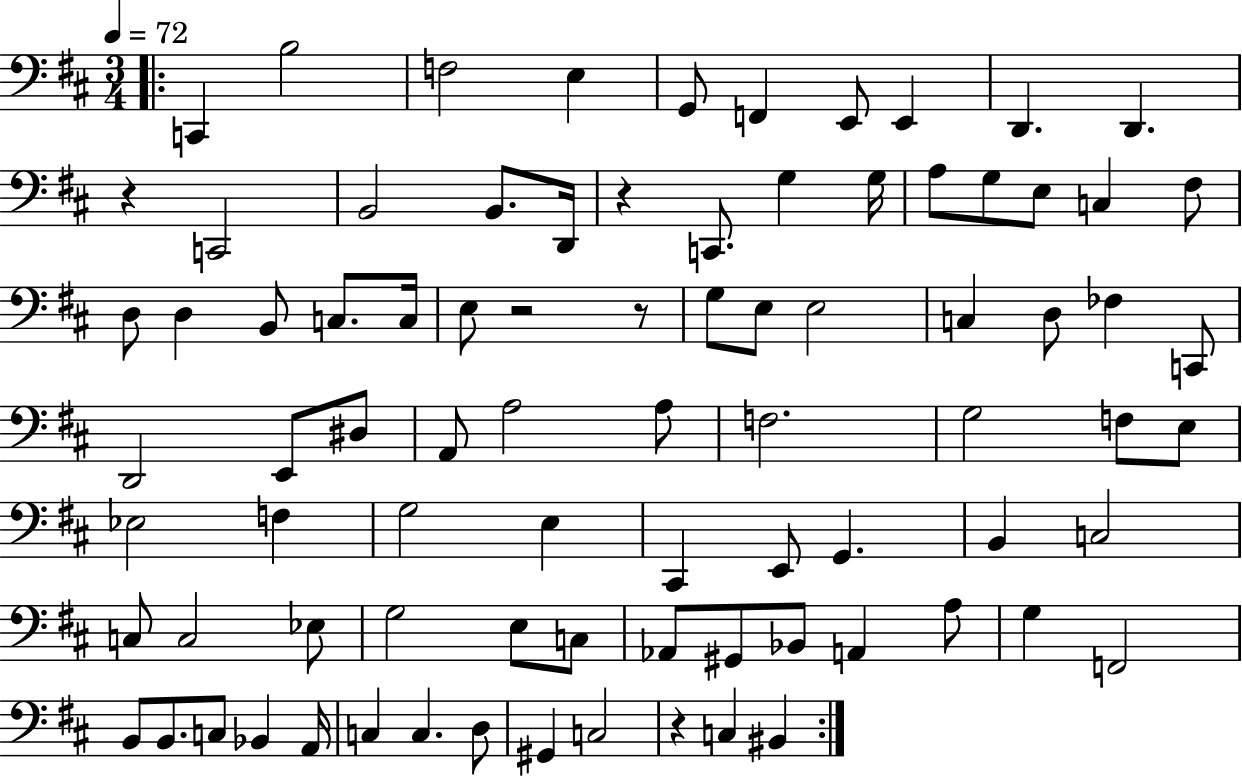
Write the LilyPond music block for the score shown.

{
  \clef bass
  \numericTimeSignature
  \time 3/4
  \key d \major
  \tempo 4 = 72
  \repeat volta 2 { \bar ".|:" c,4 b2 | f2 e4 | g,8 f,4 e,8 e,4 | d,4. d,4. | \break r4 c,2 | b,2 b,8. d,16 | r4 c,8. g4 g16 | a8 g8 e8 c4 fis8 | \break d8 d4 b,8 c8. c16 | e8 r2 r8 | g8 e8 e2 | c4 d8 fes4 c,8 | \break d,2 e,8 dis8 | a,8 a2 a8 | f2. | g2 f8 e8 | \break ees2 f4 | g2 e4 | cis,4 e,8 g,4. | b,4 c2 | \break c8 c2 ees8 | g2 e8 c8 | aes,8 gis,8 bes,8 a,4 a8 | g4 f,2 | \break b,8 b,8. c8 bes,4 a,16 | c4 c4. d8 | gis,4 c2 | r4 c4 bis,4 | \break }
}